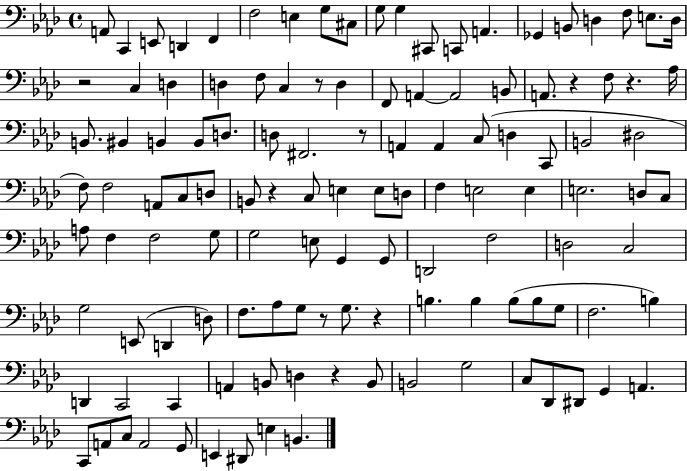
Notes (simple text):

A2/e C2/q E2/e D2/q F2/q F3/h E3/q G3/e C#3/e G3/e G3/q C#2/e C2/e A2/q. Gb2/q B2/e D3/q F3/e E3/e. D3/s R/h C3/q D3/q D3/q F3/e C3/q R/e D3/q F2/e A2/q A2/h B2/e A2/e. R/q F3/e R/q. Ab3/s B2/e. B#2/q B2/q B2/e D3/e. D3/e F#2/h. R/e A2/q A2/q C3/e D3/q C2/e B2/h D#3/h F3/e F3/h A2/e C3/e D3/e B2/e R/q C3/e E3/q E3/e D3/e F3/q E3/h E3/q E3/h. D3/e C3/e A3/e F3/q F3/h G3/e G3/h E3/e G2/q G2/e D2/h F3/h D3/h C3/h G3/h E2/e D2/q D3/e F3/e. Ab3/e G3/e R/e G3/e. R/q B3/q. B3/q B3/e B3/e G3/e F3/h. B3/q D2/q C2/h C2/q A2/q B2/e D3/q R/q B2/e B2/h G3/h C3/e Db2/e D#2/e G2/q A2/q. C2/e A2/e C3/e A2/h G2/e E2/q D#2/e E3/q B2/q.